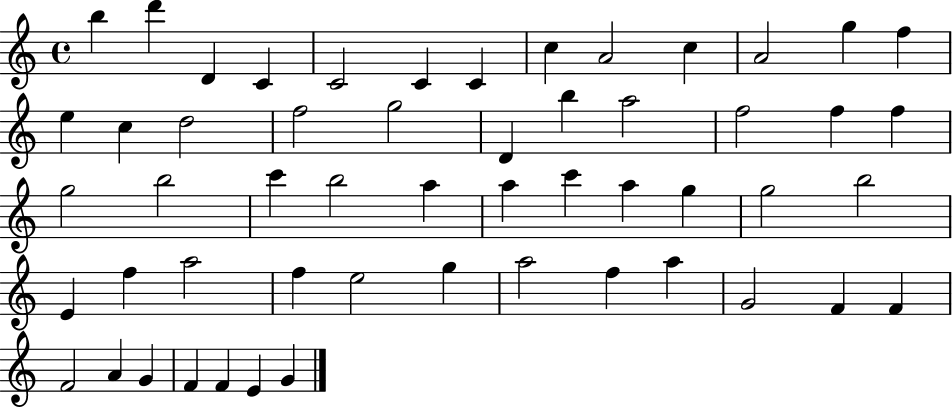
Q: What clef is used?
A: treble